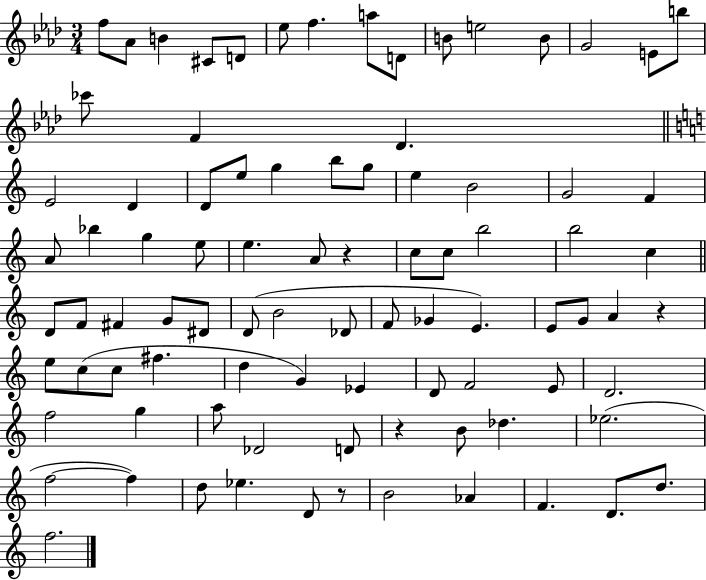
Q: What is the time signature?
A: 3/4